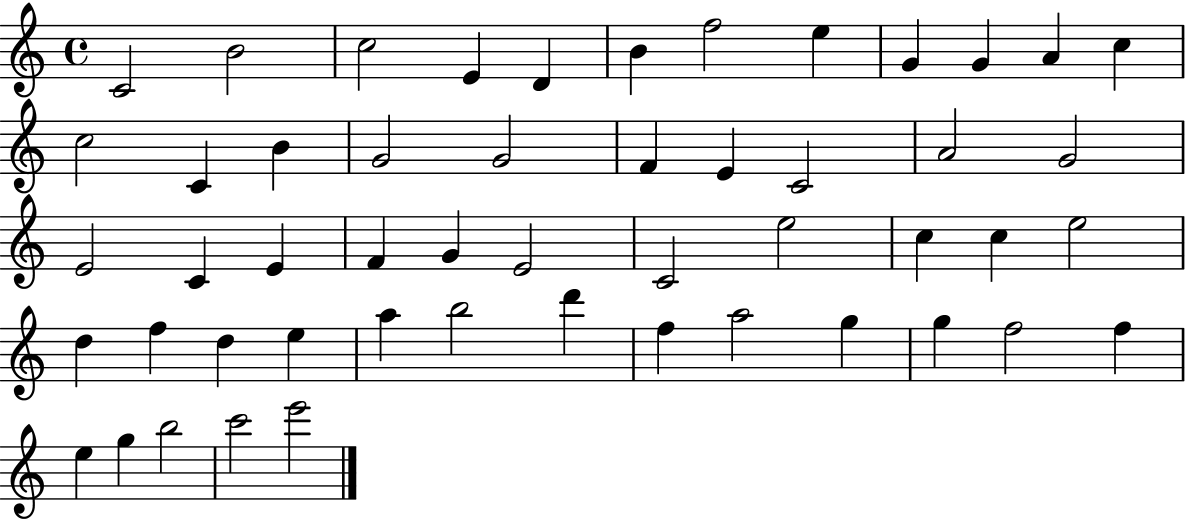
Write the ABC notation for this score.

X:1
T:
M:C
L:1/8
K:C
C4 B4 | c4 E2 D2 | B2 f4 e2 | G2 G2 A2 c2 |
c4 C2 B2 | G4 G4 | F2 E2 C4 | A4 G4 |
E4 C2 E2 | F2 G2 E4 | C4 e4 | c2 c2 e4 |
d2 f2 d2 e2 | a2 b4 d'2 | f2 a4 g2 | g2 f4 f2 |
e2 g2 b4 | c'4 e'4 |]